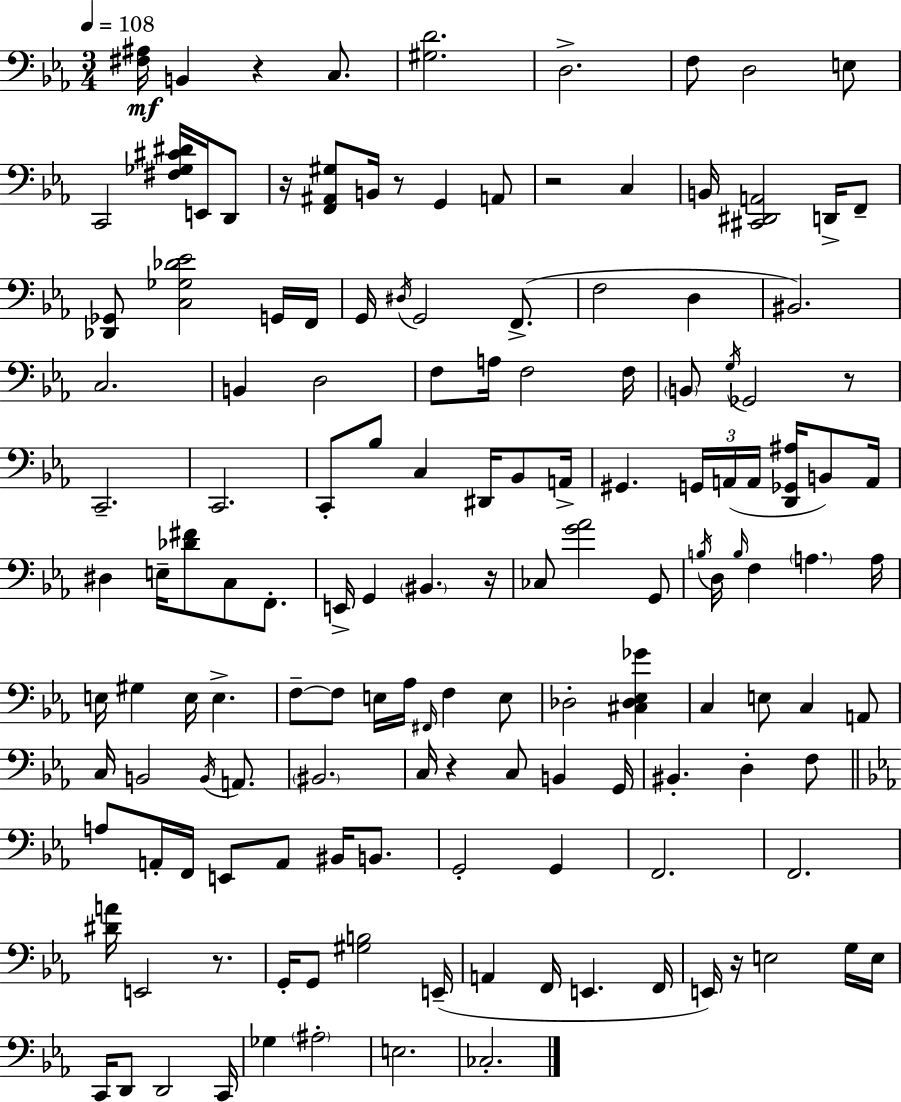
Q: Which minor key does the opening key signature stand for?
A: C minor